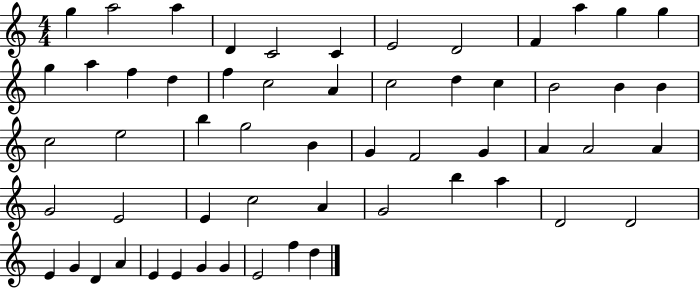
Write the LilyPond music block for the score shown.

{
  \clef treble
  \numericTimeSignature
  \time 4/4
  \key c \major
  g''4 a''2 a''4 | d'4 c'2 c'4 | e'2 d'2 | f'4 a''4 g''4 g''4 | \break g''4 a''4 f''4 d''4 | f''4 c''2 a'4 | c''2 d''4 c''4 | b'2 b'4 b'4 | \break c''2 e''2 | b''4 g''2 b'4 | g'4 f'2 g'4 | a'4 a'2 a'4 | \break g'2 e'2 | e'4 c''2 a'4 | g'2 b''4 a''4 | d'2 d'2 | \break e'4 g'4 d'4 a'4 | e'4 e'4 g'4 g'4 | e'2 f''4 d''4 | \bar "|."
}